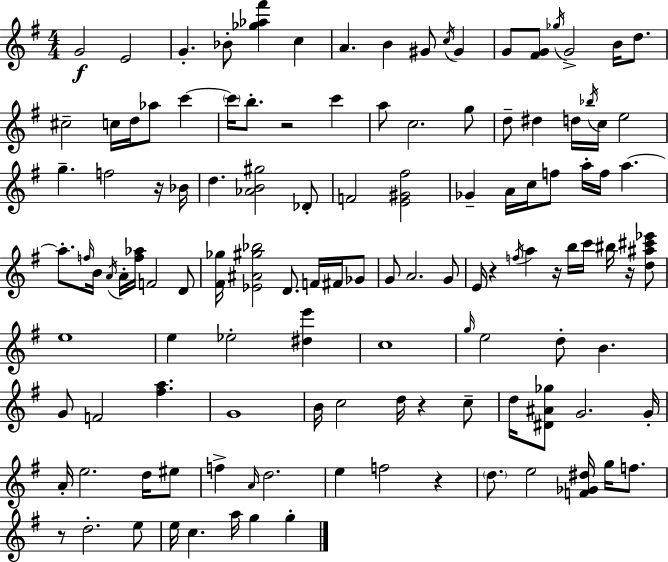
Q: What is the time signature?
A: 4/4